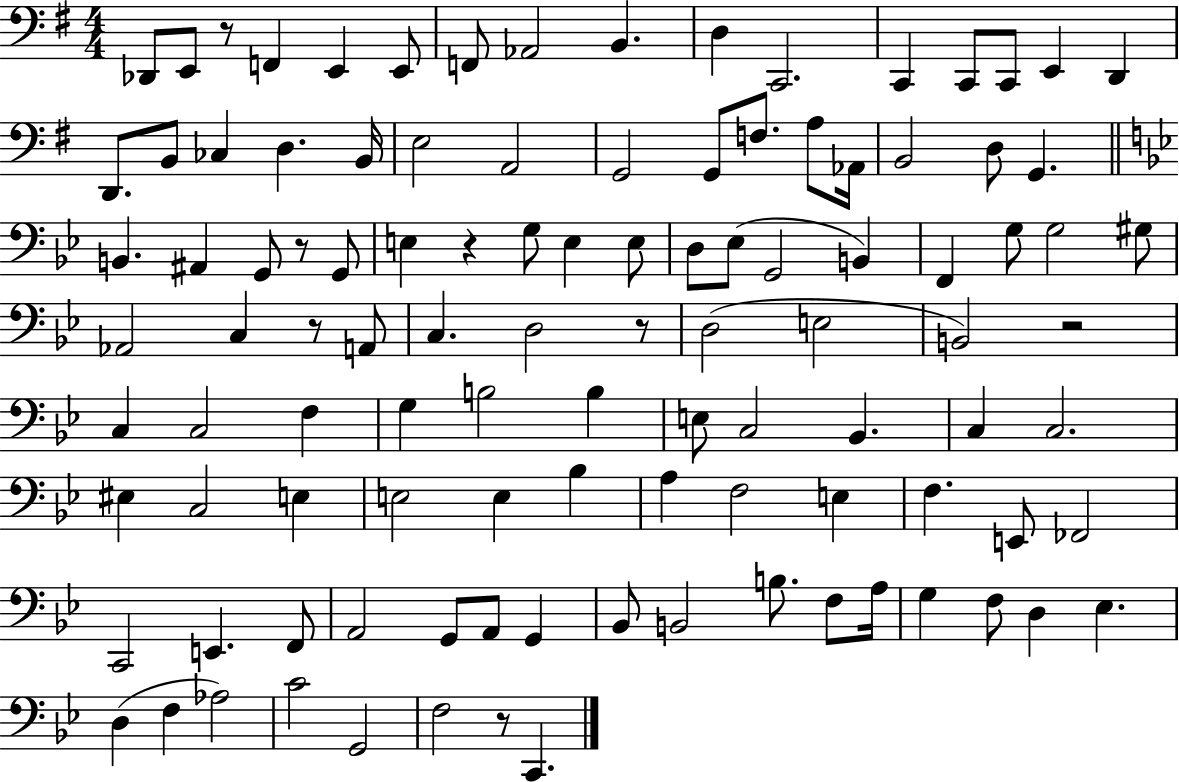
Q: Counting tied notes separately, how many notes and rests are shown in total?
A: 107